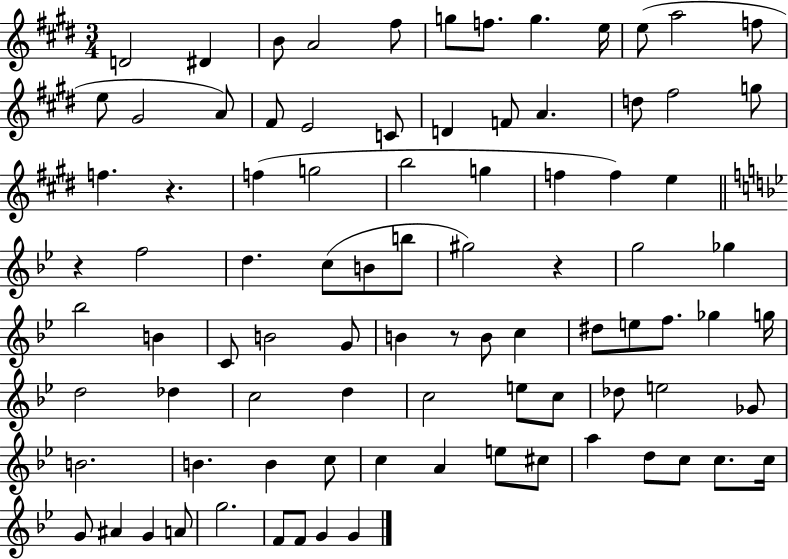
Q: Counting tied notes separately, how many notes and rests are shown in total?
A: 89